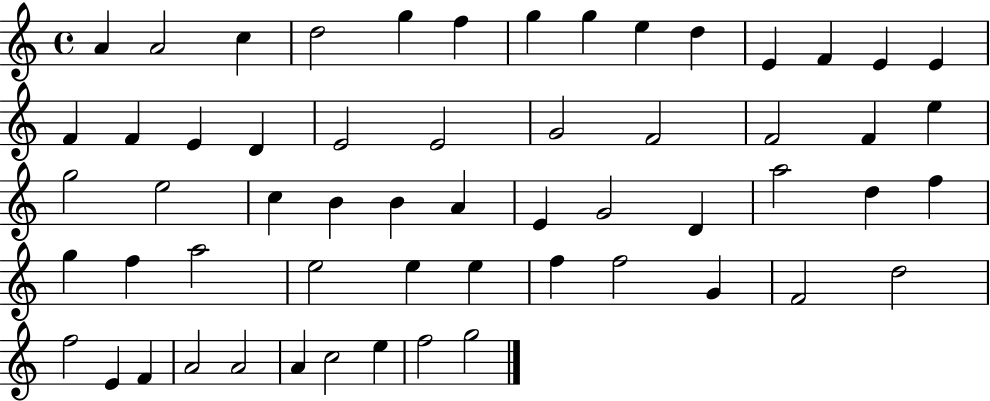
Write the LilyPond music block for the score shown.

{
  \clef treble
  \time 4/4
  \defaultTimeSignature
  \key c \major
  a'4 a'2 c''4 | d''2 g''4 f''4 | g''4 g''4 e''4 d''4 | e'4 f'4 e'4 e'4 | \break f'4 f'4 e'4 d'4 | e'2 e'2 | g'2 f'2 | f'2 f'4 e''4 | \break g''2 e''2 | c''4 b'4 b'4 a'4 | e'4 g'2 d'4 | a''2 d''4 f''4 | \break g''4 f''4 a''2 | e''2 e''4 e''4 | f''4 f''2 g'4 | f'2 d''2 | \break f''2 e'4 f'4 | a'2 a'2 | a'4 c''2 e''4 | f''2 g''2 | \break \bar "|."
}